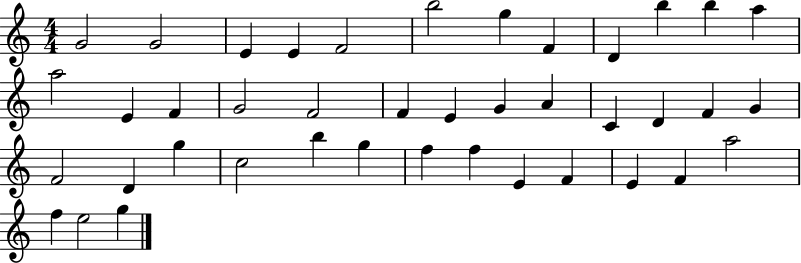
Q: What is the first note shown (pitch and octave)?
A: G4